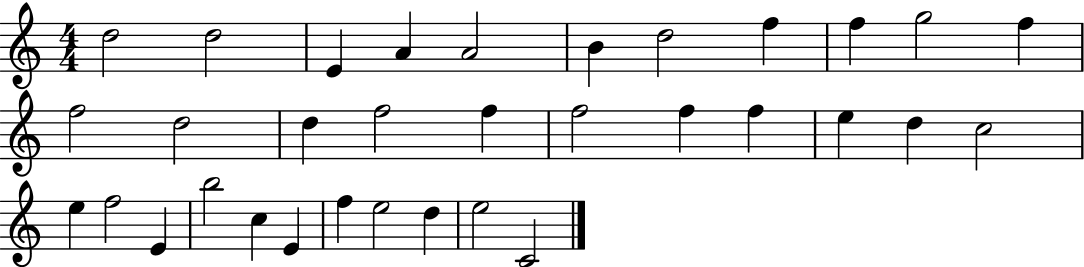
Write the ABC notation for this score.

X:1
T:
M:4/4
L:1/8
K:C
d4 d4 | E2 A2 A4 | B2 d4 f2 | f2 g4 f2 |
f4 d4 | d2 f4 f2 | f4 f2 f2 | e2 d2 c4 |
e2 f4 E2 | b4 c2 E2 | f2 e4 d2 | e4 C4 |]